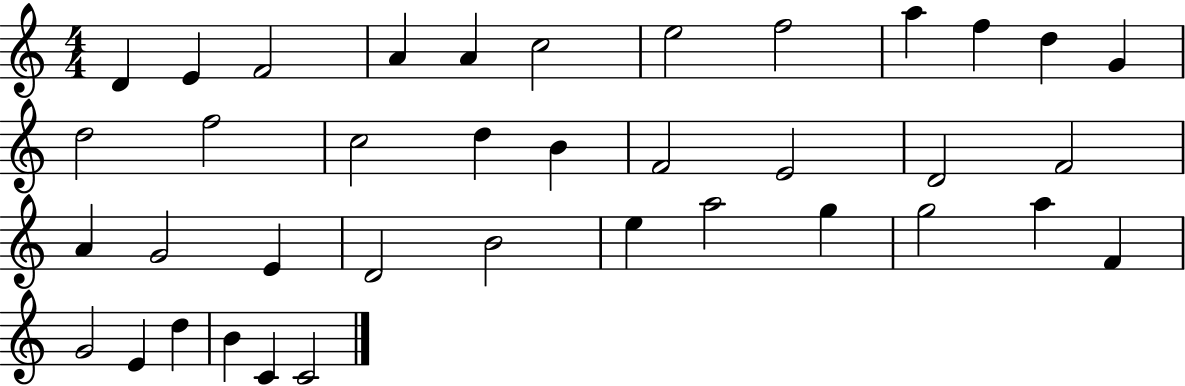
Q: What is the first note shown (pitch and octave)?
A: D4